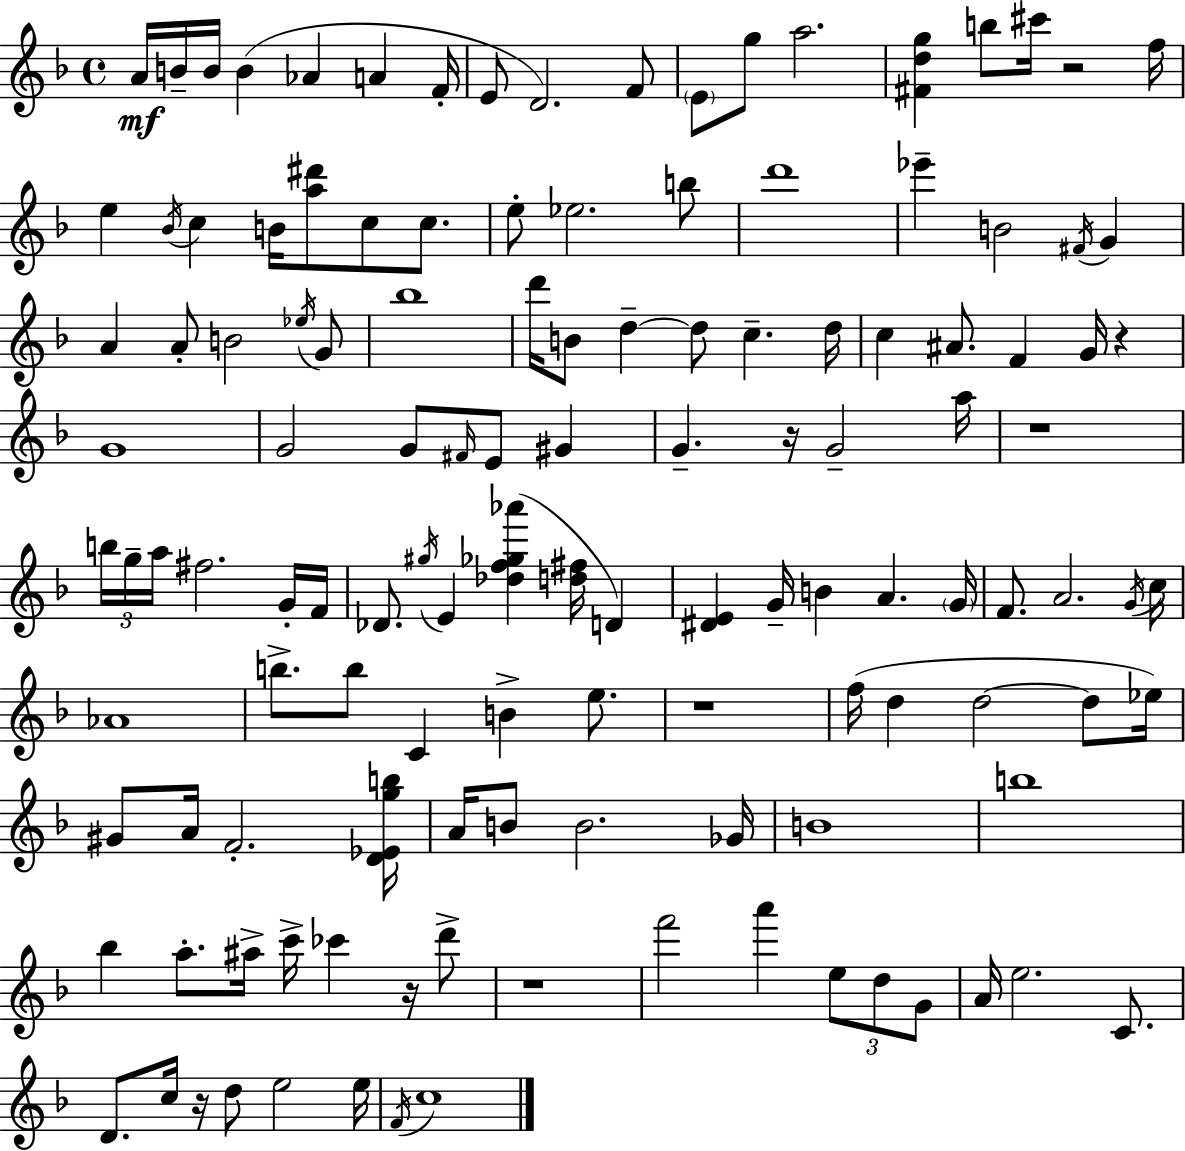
{
  \clef treble
  \time 4/4
  \defaultTimeSignature
  \key f \major
  a'16\mf b'16-- b'16 b'4( aes'4 a'4 f'16-. | e'8 d'2.) f'8 | \parenthesize e'8 g''8 a''2. | <fis' d'' g''>4 b''8 cis'''16 r2 f''16 | \break e''4 \acciaccatura { bes'16 } c''4 b'16 <a'' dis'''>8 c''8 c''8. | e''8-. ees''2. b''8 | d'''1 | ees'''4-- b'2 \acciaccatura { fis'16 } g'4 | \break a'4 a'8-. b'2 \acciaccatura { ees''16 } g'8 | bes''1 | d'''16 b'8 d''4--~ d''8 c''4.-- d''16 | c''4 ais'8. f'4 g'16 r4 | \break g'1 | g'2 g'8 \grace { fis'16 } e'8 gis'4 | g'4.-- r16 g'2-- a''16 | r1 | \break \tuplet 3/2 { b''16 g''16-- a''16 } fis''2. g'16-. f'16 | des'8. \acciaccatura { gis''16 } e'4 <des'' f'' ges'' aes'''>4( <d'' fis''>16 d'4) | <dis' e'>4 g'16-- b'4 a'4. \parenthesize g'16 | f'8. a'2. \acciaccatura { g'16 } c''16 | \break aes'1 | b''8.-> b''8 c'4 b'4-> e''8. | r1 | f''16( d''4 d''2~ d''8 ees''16) | \break gis'8 a'16 f'2.-. <d' ees' g'' b''>16 | a'16 b'8 b'2. ges'16 | b'1 | b''1 | \break bes''4 a''8.-. ais''16-> c'''16-> ces'''4 r16 d'''8-> | r1 | f'''2 a'''4 \tuplet 3/2 { e''8 d''8 g'8 } | a'16 e''2. c'8. | \break d'8. c''16 r16 d''8 e''2 e''16 | \acciaccatura { f'16 } c''1 | \bar "|."
}